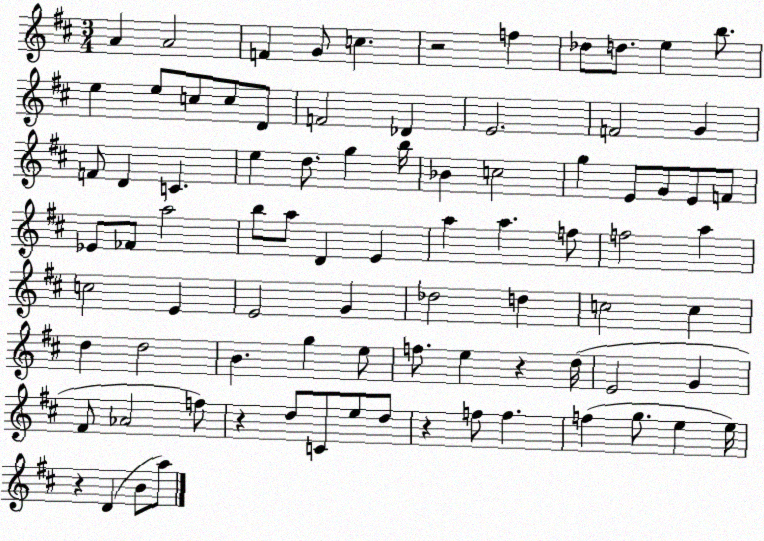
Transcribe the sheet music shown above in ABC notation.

X:1
T:
M:3/4
L:1/8
K:D
A2 A4 | =F2 G =c3 | z4 =f2 | _d =d3/2 e2 b3/2 |
e2 e =c =c D | =F4 _D2 | E6 | =F4 G2 |
=F D2 =C3 | e2 d3/2 g2 b/2 | _B2 =c4 | g2 E G E =F |
_E _F a4 | b a D2 E2 | a2 a3 =f | =f4 a2 |
=c4 E2 | E4 G2 | _d4 =d2 | =c4 =c2 |
d2 d4 | B3 g2 e | =f3/2 e2 z2 (d/2 | E4 G2 |
F _A4 =f) | z2 d =C e d | z2 =f =f3 | (=f2 g3/2 e2 e/2) |
z2 (D2 B a) |]